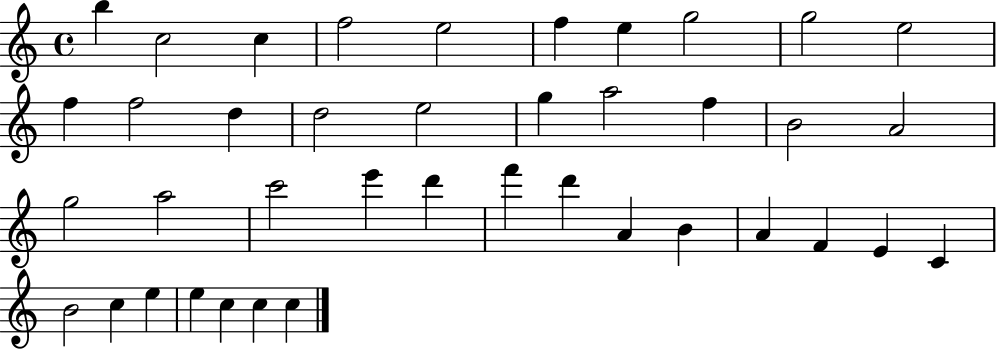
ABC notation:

X:1
T:
M:C
L:1/8
K:C
b2 c4 c2 | f4 e4 | f2 e2 g4 | g4 e4 |
f2 f4 d2 | d4 e4 | g2 a4 f2 | B4 A4 |
g4 a4 | c'4 e'2 d'2 | f'2 d'2 A2 B2 | A2 F2 E2 C2 |
B4 c2 e2 | e2 c2 c2 c2 |]